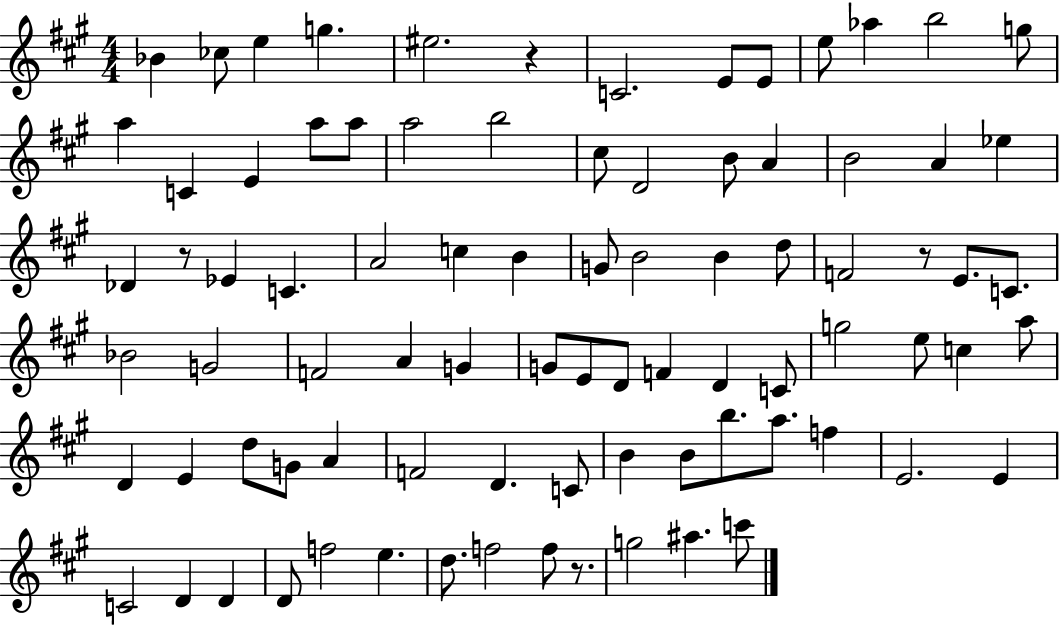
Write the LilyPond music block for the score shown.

{
  \clef treble
  \numericTimeSignature
  \time 4/4
  \key a \major
  bes'4 ces''8 e''4 g''4. | eis''2. r4 | c'2. e'8 e'8 | e''8 aes''4 b''2 g''8 | \break a''4 c'4 e'4 a''8 a''8 | a''2 b''2 | cis''8 d'2 b'8 a'4 | b'2 a'4 ees''4 | \break des'4 r8 ees'4 c'4. | a'2 c''4 b'4 | g'8 b'2 b'4 d''8 | f'2 r8 e'8. c'8. | \break bes'2 g'2 | f'2 a'4 g'4 | g'8 e'8 d'8 f'4 d'4 c'8 | g''2 e''8 c''4 a''8 | \break d'4 e'4 d''8 g'8 a'4 | f'2 d'4. c'8 | b'4 b'8 b''8. a''8. f''4 | e'2. e'4 | \break c'2 d'4 d'4 | d'8 f''2 e''4. | d''8. f''2 f''8 r8. | g''2 ais''4. c'''8 | \break \bar "|."
}